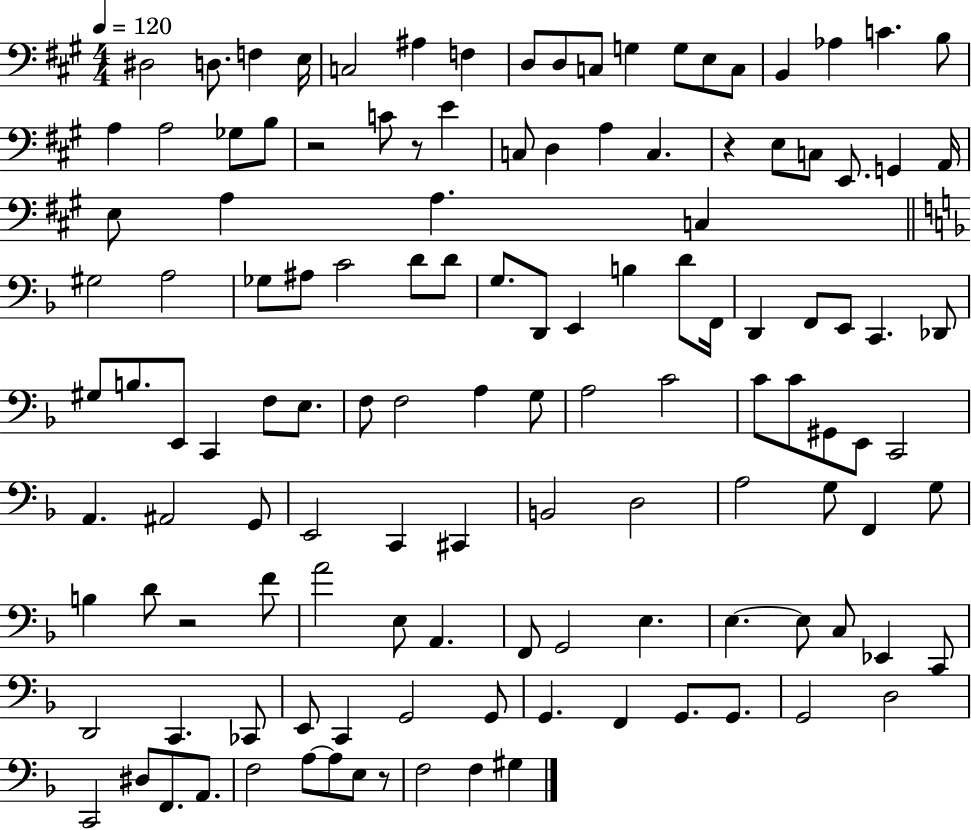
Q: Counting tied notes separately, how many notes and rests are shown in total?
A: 127